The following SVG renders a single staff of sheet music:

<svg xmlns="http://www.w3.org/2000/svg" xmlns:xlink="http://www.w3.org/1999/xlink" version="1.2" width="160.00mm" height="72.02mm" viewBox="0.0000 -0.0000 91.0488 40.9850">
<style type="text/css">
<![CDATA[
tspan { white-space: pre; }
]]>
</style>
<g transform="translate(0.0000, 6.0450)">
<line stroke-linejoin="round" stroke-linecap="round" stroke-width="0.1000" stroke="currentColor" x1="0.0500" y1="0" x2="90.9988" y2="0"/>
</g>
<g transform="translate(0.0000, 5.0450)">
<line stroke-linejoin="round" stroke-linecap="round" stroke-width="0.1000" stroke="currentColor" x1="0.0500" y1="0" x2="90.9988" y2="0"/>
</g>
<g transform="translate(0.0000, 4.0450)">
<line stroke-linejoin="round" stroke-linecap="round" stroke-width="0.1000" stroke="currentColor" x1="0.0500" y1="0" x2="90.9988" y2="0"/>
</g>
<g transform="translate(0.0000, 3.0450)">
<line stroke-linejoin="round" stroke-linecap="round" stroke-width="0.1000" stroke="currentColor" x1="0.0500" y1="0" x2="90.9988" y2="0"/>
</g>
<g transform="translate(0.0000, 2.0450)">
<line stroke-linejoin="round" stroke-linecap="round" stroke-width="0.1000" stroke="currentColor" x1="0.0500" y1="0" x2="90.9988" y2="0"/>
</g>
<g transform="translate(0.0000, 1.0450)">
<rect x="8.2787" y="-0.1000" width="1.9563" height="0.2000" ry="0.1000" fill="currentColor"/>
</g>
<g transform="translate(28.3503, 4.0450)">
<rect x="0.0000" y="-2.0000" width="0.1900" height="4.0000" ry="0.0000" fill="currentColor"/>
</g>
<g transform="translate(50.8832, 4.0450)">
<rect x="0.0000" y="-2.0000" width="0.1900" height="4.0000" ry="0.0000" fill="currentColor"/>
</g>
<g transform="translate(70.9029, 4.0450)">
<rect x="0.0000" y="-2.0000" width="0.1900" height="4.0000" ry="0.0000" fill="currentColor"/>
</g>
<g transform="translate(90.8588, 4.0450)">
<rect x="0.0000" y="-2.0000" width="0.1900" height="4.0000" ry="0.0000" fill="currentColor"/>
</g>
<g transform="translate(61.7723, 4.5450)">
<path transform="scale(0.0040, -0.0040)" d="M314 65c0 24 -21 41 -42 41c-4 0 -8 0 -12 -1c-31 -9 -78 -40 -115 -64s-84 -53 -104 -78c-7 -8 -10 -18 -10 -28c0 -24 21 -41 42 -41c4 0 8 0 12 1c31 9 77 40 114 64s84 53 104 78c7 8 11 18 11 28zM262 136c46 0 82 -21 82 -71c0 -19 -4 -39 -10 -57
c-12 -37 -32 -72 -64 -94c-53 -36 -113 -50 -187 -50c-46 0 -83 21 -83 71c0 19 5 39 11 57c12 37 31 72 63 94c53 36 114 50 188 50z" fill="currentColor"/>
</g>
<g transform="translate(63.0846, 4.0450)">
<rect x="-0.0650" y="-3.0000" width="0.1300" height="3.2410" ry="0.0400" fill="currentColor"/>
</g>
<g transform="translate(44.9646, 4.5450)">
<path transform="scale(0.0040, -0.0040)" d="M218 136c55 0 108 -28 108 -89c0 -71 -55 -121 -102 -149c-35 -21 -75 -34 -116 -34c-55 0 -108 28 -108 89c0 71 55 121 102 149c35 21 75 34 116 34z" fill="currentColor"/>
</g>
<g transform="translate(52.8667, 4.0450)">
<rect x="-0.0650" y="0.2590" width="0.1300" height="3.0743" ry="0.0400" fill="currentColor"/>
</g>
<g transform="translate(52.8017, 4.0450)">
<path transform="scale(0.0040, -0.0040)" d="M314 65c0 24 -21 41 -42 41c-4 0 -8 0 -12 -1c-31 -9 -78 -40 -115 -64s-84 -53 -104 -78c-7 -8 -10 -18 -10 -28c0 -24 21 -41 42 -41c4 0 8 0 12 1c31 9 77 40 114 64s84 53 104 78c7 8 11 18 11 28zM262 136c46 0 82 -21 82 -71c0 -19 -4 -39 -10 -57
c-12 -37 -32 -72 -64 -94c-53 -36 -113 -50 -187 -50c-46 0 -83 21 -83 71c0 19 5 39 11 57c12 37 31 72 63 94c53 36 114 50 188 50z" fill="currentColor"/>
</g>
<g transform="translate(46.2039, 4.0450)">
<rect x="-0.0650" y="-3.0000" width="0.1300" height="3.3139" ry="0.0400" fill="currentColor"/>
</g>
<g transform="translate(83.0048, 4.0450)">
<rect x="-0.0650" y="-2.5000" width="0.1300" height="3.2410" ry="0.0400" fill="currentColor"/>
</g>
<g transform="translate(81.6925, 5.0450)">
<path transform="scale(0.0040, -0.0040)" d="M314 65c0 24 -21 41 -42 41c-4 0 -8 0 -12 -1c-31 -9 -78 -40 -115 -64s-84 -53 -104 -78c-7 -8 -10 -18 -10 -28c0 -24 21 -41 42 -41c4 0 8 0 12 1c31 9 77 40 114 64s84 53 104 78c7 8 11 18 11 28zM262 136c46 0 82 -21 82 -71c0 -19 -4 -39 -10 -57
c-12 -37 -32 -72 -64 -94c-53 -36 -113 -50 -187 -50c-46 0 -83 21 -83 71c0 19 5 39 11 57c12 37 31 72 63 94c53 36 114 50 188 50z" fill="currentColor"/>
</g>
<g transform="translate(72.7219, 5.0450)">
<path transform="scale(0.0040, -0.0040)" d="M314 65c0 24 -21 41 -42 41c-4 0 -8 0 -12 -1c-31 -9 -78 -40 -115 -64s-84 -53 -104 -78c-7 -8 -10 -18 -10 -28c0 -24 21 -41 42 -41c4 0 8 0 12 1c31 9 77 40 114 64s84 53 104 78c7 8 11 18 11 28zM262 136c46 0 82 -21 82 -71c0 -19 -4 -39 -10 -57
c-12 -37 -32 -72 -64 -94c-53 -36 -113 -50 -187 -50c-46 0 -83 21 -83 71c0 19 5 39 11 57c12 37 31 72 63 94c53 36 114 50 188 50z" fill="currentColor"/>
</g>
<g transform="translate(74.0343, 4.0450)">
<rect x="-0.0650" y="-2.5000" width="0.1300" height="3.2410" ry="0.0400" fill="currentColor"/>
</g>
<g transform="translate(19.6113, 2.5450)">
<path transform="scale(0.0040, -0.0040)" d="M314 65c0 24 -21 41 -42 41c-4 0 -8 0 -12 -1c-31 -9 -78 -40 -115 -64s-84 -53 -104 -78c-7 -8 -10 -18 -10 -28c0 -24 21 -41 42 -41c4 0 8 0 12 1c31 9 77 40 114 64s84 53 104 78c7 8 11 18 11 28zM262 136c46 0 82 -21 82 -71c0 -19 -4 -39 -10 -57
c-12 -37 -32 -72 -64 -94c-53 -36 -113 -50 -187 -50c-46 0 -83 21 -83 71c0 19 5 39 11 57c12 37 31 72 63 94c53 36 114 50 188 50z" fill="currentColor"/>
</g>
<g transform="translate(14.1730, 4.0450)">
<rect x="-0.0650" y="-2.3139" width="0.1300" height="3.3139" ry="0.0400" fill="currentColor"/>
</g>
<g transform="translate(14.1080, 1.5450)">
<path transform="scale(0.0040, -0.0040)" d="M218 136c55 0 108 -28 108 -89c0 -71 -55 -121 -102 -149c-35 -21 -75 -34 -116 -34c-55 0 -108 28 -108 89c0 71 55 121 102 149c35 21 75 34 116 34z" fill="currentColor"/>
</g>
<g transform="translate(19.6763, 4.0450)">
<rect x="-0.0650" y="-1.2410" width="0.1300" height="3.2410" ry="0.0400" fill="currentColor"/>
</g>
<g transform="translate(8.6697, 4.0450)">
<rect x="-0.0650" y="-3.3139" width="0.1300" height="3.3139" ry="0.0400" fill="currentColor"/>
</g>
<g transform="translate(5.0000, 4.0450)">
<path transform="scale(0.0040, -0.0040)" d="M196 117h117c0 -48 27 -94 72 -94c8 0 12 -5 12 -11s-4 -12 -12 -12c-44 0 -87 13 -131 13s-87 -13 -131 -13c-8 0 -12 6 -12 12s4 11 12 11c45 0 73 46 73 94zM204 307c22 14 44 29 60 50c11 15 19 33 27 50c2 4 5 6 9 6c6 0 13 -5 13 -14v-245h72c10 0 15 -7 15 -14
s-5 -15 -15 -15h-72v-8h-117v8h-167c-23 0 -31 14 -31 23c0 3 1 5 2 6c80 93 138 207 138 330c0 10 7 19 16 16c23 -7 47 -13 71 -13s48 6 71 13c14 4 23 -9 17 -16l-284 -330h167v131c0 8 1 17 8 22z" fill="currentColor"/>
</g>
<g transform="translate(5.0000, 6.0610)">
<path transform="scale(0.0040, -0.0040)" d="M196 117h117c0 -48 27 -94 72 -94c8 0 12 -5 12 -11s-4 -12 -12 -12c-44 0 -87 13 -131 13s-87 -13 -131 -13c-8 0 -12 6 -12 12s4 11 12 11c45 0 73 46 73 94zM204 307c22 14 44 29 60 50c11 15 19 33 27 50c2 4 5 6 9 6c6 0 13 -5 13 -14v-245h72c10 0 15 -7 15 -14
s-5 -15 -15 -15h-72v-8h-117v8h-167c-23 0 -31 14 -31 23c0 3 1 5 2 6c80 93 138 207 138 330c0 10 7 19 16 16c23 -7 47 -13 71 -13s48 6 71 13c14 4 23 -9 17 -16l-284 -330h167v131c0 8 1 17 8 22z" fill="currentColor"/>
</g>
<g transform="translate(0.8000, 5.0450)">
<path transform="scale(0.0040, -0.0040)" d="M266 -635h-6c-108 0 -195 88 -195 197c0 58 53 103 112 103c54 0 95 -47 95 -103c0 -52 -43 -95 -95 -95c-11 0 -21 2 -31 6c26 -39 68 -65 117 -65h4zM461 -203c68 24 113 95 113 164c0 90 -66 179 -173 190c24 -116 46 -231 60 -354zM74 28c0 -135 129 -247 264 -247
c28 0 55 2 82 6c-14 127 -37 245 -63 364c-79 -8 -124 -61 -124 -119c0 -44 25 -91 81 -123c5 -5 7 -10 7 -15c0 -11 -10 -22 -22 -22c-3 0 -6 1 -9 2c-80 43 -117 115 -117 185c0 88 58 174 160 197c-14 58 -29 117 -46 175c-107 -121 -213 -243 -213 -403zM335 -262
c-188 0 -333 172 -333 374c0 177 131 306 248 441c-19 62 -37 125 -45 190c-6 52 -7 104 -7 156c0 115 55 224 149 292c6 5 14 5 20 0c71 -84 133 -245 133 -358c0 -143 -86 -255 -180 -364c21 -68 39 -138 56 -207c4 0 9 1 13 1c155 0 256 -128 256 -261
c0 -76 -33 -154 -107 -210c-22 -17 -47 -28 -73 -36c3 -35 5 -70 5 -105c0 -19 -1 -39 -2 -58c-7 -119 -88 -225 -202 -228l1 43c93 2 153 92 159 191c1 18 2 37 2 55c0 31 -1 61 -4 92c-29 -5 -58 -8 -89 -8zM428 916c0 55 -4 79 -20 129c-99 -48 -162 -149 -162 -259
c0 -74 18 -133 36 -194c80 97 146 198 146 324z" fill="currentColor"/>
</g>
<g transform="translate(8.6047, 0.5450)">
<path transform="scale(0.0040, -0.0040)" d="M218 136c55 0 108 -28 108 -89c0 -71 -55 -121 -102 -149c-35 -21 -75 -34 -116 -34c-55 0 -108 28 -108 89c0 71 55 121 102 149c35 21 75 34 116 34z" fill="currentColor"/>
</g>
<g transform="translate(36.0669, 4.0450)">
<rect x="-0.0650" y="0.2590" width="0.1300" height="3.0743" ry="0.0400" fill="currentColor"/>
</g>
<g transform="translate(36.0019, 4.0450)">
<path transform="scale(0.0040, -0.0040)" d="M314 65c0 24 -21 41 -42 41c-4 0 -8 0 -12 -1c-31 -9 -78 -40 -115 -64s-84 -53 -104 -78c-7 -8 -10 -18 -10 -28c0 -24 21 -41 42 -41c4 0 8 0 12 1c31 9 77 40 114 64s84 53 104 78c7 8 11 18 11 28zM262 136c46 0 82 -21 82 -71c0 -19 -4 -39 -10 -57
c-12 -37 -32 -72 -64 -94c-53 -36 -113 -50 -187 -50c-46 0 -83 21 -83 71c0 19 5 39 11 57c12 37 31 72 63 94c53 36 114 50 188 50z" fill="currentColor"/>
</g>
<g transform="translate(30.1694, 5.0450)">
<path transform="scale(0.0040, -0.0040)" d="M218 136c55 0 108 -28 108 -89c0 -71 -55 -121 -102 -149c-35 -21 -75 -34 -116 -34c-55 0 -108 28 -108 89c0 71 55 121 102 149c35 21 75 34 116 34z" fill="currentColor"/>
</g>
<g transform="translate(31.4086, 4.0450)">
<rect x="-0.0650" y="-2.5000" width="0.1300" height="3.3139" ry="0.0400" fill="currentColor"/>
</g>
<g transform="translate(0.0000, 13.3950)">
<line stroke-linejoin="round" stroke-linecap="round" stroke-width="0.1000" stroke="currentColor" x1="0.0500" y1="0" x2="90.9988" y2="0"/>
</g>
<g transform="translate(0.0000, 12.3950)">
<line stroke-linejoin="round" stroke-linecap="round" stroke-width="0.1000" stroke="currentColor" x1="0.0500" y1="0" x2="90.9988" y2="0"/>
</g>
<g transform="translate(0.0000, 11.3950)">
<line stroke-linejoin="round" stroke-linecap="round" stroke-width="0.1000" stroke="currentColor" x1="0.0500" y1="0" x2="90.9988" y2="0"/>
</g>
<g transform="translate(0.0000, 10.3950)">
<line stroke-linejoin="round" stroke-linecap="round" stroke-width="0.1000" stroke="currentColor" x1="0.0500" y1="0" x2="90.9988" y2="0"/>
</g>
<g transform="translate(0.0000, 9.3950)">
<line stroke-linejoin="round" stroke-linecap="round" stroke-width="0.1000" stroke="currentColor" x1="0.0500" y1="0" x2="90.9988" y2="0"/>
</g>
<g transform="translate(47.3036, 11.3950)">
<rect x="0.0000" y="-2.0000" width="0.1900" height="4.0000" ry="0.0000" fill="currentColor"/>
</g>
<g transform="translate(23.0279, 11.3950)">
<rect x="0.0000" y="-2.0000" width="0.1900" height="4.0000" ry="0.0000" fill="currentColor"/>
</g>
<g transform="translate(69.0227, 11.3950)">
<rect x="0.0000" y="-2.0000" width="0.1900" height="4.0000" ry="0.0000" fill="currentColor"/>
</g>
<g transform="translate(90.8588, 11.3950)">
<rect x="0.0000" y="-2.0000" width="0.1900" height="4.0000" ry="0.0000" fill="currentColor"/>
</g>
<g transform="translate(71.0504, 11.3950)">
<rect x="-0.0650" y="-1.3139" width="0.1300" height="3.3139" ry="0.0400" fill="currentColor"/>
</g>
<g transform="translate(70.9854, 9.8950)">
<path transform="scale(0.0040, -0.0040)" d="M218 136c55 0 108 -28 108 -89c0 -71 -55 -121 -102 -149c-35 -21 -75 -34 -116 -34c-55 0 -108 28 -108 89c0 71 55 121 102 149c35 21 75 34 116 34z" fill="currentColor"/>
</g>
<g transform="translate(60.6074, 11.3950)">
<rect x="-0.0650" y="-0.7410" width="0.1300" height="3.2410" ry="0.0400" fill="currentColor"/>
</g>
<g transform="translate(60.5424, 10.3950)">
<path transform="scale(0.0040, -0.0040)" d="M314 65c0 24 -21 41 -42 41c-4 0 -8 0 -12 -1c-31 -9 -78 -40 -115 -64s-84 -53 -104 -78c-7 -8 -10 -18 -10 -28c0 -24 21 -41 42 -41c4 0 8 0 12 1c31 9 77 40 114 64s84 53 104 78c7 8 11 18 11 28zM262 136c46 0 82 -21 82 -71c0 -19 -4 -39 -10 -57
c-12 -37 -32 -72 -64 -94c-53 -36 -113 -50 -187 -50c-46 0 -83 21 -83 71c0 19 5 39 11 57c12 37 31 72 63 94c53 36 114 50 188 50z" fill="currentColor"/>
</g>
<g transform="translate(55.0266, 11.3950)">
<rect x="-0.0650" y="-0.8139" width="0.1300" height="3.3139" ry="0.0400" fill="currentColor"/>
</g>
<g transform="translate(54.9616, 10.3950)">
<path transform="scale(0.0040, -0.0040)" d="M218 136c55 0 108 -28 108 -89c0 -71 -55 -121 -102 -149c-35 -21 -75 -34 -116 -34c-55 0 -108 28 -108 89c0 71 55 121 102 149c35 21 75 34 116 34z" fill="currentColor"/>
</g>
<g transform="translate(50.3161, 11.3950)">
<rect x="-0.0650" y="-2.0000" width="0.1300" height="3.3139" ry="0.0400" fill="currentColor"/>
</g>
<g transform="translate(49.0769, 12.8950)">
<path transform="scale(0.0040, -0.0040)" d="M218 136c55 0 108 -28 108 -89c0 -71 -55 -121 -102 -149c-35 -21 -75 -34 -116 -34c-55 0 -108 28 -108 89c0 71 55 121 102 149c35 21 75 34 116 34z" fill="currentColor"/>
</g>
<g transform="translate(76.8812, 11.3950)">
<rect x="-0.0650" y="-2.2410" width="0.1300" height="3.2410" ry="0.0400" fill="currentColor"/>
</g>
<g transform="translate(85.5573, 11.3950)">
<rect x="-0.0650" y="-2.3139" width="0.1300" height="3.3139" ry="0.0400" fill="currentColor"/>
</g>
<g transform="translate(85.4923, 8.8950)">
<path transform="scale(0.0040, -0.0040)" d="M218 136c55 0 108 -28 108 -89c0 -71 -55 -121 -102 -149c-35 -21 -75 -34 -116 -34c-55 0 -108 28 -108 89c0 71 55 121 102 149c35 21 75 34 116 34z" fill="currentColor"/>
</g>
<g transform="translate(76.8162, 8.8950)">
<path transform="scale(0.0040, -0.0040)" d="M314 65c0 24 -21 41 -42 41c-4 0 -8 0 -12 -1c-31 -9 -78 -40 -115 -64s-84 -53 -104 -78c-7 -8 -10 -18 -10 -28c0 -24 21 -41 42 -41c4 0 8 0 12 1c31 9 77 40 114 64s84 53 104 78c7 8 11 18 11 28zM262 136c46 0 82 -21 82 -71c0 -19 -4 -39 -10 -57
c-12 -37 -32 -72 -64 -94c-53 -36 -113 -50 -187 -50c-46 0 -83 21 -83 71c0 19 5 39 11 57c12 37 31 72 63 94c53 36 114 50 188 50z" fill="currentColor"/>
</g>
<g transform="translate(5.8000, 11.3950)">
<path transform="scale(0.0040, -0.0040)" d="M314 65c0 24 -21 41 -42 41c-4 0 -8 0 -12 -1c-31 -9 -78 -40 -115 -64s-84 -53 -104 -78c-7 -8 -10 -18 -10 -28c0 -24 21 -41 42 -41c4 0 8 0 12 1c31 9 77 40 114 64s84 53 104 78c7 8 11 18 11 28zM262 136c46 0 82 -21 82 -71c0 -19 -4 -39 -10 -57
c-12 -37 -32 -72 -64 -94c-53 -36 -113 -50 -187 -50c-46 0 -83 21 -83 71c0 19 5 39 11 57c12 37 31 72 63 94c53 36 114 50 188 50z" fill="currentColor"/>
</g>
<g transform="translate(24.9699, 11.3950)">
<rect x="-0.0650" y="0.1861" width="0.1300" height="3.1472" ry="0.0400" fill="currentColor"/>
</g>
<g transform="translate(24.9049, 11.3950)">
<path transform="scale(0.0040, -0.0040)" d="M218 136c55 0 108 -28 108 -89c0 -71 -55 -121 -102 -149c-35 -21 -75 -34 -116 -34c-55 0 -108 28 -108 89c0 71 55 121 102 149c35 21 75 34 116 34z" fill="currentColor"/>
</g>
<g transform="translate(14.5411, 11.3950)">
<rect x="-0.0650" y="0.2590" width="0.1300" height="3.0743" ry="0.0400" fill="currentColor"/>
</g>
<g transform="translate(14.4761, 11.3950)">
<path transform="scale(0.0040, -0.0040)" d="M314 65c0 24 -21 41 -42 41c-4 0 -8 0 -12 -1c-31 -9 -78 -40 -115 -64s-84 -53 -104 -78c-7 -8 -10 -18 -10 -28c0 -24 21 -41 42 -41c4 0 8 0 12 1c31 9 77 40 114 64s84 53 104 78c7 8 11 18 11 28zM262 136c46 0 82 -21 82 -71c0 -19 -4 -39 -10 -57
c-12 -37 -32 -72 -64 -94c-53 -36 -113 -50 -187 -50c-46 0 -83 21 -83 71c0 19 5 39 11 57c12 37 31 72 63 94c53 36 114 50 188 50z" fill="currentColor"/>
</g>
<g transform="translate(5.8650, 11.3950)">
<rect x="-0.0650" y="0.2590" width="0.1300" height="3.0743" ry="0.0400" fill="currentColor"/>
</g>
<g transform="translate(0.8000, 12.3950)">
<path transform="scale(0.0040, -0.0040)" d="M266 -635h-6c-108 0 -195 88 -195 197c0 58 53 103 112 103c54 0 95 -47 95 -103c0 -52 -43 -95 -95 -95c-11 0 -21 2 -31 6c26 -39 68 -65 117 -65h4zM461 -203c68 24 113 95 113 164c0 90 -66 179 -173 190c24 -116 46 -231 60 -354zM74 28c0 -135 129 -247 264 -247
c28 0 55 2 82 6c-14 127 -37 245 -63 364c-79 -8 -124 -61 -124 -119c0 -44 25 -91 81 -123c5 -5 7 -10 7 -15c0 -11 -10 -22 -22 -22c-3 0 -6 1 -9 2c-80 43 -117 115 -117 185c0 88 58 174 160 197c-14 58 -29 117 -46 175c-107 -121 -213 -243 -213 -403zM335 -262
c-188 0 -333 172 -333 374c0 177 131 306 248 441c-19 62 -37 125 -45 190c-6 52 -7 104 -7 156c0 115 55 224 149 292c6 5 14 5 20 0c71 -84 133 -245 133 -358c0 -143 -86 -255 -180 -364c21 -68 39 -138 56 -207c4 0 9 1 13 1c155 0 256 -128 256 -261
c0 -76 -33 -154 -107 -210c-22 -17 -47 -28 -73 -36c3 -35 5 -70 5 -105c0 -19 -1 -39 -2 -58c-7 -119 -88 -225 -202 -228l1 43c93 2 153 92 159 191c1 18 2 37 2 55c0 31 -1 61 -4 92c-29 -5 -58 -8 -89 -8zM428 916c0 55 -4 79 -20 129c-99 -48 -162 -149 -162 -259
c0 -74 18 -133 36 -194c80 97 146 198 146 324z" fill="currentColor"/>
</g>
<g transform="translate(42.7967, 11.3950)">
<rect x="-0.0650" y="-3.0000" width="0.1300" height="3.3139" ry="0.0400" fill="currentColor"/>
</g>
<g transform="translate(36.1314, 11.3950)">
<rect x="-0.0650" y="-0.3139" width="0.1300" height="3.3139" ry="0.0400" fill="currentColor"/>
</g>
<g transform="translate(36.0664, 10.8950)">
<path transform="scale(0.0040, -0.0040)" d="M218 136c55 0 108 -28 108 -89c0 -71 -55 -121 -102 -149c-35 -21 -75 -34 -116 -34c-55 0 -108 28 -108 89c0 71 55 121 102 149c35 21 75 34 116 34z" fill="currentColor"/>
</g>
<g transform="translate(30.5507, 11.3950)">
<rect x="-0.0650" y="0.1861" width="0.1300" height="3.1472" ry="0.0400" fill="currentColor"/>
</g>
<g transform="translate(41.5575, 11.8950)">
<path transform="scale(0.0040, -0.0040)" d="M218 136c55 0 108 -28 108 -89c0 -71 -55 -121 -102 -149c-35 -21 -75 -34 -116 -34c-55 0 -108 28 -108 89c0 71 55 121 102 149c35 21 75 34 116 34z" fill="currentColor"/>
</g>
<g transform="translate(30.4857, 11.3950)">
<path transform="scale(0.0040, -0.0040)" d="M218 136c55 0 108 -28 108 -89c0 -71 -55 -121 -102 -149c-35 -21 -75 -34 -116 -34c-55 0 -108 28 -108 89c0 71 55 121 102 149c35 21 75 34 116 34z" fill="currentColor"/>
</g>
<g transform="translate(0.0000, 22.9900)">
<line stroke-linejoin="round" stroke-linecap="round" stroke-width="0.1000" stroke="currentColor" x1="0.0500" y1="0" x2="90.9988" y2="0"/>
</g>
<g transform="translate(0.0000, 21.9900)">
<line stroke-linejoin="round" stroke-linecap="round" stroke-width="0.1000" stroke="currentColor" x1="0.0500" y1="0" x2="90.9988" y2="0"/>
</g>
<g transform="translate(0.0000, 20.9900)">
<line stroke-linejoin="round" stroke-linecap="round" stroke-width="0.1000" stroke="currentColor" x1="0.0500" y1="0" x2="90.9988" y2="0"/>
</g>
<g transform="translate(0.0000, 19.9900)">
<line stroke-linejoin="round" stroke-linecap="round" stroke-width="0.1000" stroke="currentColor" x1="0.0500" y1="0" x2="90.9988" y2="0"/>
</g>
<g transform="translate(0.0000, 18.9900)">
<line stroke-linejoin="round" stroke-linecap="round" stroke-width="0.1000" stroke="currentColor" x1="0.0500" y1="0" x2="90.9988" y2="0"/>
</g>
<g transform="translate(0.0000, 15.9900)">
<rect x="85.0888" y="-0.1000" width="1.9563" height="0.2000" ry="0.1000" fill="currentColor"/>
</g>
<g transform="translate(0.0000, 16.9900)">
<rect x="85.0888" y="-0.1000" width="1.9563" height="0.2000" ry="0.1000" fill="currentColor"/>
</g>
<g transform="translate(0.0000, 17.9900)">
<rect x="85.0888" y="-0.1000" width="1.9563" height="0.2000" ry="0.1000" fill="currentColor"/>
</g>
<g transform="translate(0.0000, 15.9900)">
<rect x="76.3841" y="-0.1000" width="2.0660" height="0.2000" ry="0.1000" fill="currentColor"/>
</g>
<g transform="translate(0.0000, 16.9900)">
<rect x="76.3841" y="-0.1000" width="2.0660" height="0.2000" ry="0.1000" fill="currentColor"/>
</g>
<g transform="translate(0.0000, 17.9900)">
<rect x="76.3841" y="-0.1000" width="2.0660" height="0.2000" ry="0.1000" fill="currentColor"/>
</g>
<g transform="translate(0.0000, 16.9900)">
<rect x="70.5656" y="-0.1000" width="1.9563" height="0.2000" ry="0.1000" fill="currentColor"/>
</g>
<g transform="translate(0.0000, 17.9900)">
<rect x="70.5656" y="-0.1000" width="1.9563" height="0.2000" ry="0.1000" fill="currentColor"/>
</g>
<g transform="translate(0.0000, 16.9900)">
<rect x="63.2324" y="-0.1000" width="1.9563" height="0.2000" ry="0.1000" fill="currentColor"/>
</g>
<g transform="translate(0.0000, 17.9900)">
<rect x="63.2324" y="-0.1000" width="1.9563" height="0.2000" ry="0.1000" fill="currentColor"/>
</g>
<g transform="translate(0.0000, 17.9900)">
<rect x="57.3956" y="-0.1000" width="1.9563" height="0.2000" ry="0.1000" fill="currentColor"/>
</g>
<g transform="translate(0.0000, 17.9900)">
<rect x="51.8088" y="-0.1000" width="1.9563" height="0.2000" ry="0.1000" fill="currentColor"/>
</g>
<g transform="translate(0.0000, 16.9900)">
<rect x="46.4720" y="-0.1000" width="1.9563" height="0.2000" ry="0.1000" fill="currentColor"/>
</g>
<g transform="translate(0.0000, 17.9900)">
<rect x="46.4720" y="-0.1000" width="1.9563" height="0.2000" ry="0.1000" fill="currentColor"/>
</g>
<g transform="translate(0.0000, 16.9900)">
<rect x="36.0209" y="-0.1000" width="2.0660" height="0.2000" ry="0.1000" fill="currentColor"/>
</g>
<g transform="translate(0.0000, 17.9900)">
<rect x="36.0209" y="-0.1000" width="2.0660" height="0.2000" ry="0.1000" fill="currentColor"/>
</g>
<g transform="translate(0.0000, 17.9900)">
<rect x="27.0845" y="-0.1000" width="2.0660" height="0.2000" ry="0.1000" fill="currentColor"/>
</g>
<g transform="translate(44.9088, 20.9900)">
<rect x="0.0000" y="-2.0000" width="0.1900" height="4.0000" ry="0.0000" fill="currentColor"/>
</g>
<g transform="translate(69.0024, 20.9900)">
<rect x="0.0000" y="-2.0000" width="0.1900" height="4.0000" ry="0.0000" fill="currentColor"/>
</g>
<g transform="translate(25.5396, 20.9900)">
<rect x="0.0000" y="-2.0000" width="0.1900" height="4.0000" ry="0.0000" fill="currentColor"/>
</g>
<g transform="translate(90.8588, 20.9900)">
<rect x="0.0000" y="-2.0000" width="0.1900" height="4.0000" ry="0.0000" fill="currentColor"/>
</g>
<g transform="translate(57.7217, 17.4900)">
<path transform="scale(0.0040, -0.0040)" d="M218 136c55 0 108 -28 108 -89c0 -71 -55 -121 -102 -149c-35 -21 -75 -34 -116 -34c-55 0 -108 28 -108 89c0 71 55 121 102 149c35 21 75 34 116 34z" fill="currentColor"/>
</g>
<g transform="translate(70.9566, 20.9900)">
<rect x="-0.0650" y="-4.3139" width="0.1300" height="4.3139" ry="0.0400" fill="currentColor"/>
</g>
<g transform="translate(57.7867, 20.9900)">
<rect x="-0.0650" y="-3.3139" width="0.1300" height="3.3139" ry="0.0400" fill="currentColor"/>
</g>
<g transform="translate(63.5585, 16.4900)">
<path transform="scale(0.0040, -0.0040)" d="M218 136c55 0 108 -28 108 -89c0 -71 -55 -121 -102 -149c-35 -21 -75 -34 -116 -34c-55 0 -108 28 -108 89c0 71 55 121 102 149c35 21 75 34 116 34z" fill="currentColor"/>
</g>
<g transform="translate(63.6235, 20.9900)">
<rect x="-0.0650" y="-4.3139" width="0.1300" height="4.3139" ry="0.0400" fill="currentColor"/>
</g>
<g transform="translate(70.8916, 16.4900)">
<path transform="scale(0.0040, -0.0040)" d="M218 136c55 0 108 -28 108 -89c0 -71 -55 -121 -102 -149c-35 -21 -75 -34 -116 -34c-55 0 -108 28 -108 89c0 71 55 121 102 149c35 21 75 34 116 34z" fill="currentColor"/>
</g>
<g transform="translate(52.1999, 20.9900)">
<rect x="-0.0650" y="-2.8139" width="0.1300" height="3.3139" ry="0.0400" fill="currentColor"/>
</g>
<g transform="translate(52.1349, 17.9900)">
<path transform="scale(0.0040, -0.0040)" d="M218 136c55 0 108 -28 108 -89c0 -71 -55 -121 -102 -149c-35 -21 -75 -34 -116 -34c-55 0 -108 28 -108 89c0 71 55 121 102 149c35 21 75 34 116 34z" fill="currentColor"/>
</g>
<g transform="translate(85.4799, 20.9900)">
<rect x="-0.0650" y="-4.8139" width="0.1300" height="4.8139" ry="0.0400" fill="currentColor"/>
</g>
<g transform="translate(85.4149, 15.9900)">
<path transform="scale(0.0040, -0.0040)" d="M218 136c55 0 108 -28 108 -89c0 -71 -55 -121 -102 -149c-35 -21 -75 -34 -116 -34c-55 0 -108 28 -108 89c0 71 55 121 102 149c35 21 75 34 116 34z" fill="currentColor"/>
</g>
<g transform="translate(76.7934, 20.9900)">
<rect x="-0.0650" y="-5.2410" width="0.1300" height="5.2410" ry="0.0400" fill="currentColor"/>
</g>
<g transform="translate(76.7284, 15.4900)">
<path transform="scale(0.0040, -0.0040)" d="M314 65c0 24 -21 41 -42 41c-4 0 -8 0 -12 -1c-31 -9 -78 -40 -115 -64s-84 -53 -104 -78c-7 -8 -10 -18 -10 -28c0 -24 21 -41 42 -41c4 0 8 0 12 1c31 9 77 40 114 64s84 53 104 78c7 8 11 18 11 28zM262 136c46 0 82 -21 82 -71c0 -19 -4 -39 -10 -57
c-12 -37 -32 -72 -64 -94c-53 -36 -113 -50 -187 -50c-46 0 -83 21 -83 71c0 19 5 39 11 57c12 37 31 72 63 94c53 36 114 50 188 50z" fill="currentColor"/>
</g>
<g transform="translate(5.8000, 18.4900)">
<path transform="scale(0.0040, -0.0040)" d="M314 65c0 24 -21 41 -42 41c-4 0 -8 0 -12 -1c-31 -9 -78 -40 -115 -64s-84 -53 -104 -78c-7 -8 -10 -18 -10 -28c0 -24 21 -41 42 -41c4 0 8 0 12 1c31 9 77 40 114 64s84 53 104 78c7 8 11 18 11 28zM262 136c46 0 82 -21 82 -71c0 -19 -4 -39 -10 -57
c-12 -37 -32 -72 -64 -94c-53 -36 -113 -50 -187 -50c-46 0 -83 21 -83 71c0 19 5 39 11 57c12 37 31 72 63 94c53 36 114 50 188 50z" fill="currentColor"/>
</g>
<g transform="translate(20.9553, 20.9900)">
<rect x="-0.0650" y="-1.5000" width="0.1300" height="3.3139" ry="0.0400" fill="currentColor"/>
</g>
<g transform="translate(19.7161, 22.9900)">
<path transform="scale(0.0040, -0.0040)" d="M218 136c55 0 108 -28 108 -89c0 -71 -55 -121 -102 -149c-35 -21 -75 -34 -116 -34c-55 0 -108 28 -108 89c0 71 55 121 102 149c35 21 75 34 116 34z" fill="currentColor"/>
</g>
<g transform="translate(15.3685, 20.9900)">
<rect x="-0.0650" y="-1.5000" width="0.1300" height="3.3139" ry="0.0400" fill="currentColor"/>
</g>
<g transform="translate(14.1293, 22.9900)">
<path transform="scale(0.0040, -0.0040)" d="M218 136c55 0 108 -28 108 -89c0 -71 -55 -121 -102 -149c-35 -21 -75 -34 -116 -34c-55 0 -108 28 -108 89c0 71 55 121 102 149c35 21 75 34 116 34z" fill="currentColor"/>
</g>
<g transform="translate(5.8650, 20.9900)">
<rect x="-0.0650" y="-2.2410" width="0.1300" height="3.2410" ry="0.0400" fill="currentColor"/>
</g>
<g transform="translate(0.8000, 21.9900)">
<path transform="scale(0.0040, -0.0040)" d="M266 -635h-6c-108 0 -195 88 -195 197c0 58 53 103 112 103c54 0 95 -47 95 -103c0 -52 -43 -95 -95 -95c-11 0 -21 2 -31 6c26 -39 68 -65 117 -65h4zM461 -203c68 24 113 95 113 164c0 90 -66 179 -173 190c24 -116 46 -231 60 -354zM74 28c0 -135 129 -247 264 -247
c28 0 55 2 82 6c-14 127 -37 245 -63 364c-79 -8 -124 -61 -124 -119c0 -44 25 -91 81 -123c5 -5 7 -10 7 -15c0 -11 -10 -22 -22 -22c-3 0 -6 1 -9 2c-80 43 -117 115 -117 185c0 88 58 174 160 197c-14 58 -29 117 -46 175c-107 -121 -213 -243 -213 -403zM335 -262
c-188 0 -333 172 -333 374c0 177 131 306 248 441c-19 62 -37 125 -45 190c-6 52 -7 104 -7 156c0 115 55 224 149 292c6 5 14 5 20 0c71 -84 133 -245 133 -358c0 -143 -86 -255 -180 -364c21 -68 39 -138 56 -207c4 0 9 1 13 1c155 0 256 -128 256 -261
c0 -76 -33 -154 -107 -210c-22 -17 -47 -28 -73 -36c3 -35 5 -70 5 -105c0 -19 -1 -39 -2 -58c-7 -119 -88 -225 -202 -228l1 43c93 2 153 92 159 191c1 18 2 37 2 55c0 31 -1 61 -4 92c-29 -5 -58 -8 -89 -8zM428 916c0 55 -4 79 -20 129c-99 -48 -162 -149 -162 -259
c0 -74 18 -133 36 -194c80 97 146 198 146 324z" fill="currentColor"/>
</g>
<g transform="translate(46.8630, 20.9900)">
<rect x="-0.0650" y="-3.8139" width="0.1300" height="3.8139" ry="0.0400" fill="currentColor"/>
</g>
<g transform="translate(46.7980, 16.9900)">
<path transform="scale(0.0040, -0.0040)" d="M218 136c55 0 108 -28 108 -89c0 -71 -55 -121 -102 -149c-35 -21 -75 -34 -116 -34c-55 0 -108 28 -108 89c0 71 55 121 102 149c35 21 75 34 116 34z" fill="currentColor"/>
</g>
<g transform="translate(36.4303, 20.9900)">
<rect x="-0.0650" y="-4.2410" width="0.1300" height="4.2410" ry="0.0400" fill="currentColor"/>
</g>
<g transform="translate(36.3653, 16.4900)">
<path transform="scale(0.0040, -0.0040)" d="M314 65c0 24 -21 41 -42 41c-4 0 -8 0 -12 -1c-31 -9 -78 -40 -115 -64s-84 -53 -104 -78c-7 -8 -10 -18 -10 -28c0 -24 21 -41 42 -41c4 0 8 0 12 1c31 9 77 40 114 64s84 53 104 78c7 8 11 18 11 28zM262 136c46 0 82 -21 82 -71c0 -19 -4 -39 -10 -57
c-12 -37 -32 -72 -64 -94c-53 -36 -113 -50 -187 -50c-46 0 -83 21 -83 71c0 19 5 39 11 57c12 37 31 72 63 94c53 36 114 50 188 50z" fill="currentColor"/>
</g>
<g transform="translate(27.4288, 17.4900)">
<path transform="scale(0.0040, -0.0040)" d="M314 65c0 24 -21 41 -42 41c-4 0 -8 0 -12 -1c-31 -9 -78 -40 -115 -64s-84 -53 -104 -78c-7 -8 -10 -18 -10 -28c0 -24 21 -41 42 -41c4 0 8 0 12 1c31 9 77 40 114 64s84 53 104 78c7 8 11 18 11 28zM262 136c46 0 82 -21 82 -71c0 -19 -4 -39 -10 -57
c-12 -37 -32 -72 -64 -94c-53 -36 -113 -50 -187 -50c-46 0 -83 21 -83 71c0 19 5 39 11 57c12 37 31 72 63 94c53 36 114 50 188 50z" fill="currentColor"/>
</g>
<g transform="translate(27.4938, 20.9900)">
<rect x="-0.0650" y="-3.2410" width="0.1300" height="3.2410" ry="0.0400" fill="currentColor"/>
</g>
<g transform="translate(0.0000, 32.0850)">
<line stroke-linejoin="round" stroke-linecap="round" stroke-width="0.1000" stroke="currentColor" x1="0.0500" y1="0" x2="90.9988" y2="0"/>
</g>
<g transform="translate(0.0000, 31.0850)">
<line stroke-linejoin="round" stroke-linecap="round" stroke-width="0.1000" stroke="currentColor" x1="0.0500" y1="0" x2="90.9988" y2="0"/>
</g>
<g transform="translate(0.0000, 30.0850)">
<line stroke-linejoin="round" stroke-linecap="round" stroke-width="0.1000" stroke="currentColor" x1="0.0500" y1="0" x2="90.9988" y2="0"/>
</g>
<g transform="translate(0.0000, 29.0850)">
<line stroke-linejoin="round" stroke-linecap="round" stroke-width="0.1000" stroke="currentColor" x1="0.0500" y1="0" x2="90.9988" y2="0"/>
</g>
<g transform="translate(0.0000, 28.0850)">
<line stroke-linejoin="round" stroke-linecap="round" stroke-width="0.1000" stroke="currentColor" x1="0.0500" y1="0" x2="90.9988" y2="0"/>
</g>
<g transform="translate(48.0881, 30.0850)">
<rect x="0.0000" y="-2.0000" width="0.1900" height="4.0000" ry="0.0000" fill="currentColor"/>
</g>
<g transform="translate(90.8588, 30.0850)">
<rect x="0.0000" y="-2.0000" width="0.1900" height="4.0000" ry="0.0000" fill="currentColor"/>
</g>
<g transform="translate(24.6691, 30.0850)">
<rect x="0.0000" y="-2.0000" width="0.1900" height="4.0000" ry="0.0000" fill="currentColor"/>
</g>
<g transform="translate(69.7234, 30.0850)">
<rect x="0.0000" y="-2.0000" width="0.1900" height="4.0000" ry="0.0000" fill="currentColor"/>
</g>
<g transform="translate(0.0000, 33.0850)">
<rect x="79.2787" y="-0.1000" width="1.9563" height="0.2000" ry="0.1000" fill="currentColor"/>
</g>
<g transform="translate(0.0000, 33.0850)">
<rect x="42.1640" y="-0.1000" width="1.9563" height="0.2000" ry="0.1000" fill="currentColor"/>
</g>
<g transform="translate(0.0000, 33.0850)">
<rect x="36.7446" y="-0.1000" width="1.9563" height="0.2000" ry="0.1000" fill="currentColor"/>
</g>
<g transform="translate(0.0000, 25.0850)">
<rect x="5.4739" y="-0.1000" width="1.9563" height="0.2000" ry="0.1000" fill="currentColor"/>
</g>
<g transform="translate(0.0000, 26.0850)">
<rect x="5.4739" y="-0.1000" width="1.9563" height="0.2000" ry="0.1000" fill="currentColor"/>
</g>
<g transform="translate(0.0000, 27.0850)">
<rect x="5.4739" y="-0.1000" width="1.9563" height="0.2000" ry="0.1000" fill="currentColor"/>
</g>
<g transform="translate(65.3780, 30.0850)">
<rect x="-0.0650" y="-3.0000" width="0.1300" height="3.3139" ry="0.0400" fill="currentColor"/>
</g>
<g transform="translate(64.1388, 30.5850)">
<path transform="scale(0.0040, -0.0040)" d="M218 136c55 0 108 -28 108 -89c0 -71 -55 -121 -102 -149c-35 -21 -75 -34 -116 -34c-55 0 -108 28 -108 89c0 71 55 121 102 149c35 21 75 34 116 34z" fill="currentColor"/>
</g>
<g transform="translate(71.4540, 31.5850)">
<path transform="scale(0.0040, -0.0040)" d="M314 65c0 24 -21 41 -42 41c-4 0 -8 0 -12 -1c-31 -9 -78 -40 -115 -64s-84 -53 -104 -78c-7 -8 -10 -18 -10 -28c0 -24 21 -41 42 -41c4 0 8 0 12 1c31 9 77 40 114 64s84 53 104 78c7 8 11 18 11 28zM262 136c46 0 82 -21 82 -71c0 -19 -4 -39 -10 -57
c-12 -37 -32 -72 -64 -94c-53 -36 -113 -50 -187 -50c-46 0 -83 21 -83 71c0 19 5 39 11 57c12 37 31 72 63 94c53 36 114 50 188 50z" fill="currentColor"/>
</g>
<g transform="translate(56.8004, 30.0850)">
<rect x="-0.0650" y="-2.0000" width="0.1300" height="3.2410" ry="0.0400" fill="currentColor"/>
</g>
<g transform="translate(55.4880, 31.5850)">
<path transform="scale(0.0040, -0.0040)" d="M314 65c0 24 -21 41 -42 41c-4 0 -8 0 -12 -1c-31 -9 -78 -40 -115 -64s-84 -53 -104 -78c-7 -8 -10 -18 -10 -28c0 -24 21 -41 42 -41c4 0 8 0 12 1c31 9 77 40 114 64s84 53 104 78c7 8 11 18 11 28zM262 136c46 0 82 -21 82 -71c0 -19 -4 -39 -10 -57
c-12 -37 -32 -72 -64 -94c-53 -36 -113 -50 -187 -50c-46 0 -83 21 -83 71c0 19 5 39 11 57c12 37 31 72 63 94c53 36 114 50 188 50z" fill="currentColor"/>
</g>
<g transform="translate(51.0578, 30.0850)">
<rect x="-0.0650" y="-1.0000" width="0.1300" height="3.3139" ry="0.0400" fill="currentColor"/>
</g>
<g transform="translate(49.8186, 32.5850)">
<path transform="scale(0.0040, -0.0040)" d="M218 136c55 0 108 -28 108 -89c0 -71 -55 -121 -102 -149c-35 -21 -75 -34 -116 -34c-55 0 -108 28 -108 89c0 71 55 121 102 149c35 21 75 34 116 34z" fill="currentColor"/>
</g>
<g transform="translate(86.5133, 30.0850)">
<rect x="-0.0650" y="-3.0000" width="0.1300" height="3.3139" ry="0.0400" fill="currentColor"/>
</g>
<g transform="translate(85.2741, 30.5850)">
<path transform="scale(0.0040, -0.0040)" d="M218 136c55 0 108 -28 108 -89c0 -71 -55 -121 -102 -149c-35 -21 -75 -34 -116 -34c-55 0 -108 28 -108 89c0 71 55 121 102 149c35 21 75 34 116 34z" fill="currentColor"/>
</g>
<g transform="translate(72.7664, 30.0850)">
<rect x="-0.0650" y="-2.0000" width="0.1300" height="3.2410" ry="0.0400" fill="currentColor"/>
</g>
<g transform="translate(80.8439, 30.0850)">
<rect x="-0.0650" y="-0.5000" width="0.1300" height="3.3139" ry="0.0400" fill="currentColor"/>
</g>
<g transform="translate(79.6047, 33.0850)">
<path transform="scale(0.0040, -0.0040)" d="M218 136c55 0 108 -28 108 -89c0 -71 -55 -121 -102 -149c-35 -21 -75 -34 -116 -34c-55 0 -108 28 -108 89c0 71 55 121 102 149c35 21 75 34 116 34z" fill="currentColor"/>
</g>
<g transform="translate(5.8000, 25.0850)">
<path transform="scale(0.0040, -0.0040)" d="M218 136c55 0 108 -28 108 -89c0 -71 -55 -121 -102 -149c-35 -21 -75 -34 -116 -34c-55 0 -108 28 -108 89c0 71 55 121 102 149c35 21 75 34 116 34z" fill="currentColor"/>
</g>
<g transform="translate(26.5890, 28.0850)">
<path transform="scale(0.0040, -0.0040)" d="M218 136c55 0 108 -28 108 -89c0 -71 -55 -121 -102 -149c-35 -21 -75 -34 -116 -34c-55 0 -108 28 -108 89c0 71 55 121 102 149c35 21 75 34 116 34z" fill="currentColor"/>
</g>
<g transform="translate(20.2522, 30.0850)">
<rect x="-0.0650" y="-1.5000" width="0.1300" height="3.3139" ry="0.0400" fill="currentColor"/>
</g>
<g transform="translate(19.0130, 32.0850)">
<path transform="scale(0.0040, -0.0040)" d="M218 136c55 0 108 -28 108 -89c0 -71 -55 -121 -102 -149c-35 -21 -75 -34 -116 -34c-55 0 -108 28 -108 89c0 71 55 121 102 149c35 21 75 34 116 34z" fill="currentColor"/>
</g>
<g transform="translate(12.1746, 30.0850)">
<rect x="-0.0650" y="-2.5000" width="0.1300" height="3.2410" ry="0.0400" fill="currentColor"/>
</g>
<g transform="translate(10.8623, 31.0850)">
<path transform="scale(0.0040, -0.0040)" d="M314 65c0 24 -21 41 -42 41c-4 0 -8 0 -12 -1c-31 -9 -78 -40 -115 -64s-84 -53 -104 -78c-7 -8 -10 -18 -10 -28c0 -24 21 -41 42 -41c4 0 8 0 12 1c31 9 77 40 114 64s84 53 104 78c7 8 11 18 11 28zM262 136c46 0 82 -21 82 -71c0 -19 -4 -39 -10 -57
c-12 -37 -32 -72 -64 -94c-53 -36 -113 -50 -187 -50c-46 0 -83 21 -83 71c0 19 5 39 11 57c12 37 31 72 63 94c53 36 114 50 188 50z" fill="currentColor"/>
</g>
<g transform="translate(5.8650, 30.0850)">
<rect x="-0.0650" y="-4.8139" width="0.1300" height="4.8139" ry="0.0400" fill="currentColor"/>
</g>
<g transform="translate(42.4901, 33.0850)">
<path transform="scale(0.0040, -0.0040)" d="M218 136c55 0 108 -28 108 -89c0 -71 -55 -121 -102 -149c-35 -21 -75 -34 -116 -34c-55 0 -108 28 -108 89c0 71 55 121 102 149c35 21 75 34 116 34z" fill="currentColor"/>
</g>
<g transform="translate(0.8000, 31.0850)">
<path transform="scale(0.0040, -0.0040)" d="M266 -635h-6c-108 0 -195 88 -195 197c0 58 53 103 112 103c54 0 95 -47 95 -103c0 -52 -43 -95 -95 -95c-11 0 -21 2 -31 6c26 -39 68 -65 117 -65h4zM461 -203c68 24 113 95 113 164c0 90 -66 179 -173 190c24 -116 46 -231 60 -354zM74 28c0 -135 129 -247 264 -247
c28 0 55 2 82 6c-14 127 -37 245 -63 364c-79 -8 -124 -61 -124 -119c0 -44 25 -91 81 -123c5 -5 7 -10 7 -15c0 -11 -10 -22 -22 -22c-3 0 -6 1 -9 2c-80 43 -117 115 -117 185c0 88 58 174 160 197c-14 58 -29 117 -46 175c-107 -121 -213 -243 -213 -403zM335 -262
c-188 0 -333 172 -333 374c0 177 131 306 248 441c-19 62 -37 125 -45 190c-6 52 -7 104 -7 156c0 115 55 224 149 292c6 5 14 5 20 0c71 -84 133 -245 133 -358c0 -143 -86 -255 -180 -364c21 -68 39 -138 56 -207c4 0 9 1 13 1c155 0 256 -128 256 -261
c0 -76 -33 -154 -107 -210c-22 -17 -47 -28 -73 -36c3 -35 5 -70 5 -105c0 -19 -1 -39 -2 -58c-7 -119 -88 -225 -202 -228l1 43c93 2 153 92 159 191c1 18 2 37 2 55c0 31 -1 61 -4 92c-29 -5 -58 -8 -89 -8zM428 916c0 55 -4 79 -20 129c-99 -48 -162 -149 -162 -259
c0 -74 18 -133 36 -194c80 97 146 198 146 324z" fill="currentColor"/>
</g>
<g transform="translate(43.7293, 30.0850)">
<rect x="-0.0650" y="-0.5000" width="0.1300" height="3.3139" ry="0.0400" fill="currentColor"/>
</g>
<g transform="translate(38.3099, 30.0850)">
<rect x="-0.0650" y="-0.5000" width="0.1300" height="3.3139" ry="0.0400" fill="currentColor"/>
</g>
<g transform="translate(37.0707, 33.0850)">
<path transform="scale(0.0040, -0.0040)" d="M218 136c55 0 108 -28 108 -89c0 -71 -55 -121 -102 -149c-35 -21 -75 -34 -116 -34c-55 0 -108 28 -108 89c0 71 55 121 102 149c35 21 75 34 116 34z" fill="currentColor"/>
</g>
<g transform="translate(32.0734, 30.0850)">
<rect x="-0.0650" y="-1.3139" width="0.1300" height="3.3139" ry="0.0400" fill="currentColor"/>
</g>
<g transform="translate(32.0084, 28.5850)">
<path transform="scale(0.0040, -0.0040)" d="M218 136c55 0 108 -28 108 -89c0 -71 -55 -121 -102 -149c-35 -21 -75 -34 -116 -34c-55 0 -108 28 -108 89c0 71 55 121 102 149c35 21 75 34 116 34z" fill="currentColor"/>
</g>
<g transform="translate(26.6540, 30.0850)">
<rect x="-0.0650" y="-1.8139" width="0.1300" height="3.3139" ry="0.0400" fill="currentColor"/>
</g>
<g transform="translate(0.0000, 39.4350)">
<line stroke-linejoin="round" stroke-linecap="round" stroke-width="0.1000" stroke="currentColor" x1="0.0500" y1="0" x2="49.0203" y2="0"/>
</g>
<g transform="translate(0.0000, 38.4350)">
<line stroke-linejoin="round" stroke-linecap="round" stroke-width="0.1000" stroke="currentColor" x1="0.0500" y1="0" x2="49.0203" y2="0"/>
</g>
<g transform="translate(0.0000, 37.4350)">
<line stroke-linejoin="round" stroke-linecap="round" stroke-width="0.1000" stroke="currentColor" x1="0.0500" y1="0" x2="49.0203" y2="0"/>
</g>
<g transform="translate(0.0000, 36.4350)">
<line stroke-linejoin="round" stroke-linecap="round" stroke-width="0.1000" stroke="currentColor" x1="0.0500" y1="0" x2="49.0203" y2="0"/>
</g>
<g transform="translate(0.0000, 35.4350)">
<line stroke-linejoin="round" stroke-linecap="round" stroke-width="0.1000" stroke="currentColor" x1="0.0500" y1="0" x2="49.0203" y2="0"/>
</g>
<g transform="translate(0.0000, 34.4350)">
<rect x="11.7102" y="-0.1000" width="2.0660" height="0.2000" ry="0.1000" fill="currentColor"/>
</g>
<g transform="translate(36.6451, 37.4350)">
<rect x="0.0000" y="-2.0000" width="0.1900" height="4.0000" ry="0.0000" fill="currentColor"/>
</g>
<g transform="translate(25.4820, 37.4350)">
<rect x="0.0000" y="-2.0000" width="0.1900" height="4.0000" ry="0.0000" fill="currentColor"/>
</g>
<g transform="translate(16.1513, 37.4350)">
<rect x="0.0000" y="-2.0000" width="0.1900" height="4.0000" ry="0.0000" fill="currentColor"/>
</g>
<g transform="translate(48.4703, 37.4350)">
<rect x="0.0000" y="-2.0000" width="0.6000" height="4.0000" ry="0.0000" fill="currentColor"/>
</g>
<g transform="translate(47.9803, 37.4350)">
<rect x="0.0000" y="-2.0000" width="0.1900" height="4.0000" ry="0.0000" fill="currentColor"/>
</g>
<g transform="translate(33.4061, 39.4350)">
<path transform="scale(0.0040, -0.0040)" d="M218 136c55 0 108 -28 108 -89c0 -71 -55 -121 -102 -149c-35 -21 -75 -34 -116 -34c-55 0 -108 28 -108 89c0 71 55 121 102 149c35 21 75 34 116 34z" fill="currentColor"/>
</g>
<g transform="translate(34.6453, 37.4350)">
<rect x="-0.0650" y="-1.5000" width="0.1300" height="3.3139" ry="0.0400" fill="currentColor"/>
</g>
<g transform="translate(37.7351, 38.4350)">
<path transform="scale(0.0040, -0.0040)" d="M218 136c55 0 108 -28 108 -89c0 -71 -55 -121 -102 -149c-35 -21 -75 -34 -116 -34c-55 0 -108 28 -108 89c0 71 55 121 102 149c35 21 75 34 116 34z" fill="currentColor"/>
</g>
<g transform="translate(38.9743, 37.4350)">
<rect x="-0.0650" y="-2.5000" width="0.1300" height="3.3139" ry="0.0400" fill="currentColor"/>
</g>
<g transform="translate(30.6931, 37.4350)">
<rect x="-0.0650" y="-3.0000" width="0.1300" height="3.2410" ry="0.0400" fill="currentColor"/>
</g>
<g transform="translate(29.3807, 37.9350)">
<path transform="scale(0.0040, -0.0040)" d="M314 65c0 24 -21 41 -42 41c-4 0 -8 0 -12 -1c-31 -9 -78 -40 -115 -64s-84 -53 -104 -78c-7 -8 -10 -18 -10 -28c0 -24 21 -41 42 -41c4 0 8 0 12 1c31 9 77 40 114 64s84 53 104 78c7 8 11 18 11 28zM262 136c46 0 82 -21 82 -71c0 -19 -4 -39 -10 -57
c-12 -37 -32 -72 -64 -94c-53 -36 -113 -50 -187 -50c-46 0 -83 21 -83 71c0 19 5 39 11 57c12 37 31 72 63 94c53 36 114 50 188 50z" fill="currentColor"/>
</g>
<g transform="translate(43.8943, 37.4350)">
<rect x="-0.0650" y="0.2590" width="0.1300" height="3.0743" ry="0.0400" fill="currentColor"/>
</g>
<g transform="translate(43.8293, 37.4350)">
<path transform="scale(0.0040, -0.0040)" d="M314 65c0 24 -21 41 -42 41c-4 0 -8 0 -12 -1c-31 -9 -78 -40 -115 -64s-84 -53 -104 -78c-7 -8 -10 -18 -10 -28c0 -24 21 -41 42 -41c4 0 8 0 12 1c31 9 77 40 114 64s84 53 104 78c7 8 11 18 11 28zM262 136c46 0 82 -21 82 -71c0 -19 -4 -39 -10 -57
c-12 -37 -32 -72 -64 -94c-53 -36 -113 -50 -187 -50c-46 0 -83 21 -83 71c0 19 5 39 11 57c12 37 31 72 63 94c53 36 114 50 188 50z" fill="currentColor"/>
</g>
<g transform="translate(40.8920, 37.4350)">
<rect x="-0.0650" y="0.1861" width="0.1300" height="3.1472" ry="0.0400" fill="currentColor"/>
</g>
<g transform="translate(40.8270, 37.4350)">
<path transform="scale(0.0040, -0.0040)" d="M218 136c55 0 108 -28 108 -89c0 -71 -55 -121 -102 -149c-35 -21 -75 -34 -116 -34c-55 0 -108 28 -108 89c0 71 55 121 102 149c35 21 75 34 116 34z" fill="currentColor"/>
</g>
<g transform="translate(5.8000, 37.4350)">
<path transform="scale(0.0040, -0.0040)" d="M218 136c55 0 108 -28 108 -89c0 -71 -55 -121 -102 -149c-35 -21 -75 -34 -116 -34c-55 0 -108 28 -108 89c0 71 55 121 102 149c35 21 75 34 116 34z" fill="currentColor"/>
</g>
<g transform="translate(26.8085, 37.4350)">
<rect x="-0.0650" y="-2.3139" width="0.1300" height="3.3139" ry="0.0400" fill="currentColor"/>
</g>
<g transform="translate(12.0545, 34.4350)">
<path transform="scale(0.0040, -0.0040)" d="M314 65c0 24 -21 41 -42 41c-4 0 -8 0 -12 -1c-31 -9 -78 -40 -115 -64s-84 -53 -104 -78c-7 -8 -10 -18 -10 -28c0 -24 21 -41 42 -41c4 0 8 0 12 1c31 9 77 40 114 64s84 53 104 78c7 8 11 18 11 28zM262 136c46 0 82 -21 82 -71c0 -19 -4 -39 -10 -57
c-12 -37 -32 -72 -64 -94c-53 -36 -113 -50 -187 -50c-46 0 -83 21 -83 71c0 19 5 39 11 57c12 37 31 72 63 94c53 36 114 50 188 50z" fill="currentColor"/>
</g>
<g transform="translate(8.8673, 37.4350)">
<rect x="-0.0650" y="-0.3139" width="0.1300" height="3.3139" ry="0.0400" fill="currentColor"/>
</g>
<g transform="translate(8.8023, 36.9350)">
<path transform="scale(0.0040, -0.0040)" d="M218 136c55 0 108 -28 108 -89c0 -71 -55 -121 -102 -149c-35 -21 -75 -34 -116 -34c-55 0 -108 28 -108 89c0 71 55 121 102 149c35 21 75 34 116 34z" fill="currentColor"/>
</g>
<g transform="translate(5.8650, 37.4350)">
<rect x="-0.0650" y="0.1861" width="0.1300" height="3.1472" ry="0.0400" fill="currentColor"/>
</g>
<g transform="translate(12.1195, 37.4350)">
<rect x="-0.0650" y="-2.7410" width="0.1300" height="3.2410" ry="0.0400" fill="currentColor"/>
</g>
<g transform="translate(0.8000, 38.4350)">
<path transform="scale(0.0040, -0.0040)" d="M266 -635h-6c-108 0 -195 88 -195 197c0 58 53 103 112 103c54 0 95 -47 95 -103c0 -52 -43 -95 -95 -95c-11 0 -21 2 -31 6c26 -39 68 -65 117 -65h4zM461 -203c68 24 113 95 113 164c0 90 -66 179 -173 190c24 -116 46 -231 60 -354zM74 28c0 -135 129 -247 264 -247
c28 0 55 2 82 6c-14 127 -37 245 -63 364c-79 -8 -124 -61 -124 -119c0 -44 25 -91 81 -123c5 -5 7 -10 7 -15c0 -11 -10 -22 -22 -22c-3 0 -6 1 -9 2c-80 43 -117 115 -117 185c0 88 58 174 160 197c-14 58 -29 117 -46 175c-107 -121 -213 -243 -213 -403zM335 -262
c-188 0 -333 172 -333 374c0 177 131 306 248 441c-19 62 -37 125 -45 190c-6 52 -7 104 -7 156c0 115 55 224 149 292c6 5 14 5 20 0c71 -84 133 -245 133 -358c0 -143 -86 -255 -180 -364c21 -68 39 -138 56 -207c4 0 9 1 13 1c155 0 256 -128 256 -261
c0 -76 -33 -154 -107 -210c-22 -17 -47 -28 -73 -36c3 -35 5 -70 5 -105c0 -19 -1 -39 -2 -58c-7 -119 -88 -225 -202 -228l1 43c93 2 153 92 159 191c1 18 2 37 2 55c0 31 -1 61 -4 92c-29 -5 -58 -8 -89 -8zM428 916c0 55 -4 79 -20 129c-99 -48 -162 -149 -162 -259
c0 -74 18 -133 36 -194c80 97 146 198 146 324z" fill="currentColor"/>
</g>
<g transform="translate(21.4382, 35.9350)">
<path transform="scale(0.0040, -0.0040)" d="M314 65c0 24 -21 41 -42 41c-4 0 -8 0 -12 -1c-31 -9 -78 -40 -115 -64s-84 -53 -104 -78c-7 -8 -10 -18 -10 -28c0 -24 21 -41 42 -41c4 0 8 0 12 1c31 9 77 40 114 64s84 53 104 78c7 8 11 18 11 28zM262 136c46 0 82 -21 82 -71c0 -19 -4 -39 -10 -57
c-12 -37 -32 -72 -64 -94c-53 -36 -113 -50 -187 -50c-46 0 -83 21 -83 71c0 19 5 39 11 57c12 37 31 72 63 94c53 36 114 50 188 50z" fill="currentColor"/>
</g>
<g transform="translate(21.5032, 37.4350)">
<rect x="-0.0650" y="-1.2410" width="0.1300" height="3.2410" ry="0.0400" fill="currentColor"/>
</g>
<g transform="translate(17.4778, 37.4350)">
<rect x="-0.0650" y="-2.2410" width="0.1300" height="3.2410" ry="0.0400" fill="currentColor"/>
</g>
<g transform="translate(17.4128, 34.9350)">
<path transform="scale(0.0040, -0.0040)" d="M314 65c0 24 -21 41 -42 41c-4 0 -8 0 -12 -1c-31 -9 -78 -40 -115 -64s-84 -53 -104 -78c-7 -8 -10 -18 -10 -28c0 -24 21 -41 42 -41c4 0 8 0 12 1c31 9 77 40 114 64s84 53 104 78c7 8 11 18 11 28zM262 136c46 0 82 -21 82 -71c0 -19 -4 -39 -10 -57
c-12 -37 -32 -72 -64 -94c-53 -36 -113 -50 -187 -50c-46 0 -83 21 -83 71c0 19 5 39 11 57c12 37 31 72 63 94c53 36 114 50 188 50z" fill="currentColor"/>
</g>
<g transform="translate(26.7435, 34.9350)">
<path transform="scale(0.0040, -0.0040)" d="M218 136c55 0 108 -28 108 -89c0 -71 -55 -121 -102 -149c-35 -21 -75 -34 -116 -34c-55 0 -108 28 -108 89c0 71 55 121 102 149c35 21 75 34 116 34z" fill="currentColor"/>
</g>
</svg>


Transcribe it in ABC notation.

X:1
T:
M:4/4
L:1/8
K:C
b2 g2 e4 | G2 B4 A2 | B4 A4 | G4 G4 |
B4 B4 | B2 B2 c2 A2 | F2 d2 d4 | e2 g4 g2 |
g4 E2 E2 | b4 d'4 | c'2 a2 b2 d'2 | d'2 f'4 e'2 |
e'2 G4 E2 | f2 e2 C2 C2 | D2 F4 A2 | F4 C2 A2 |
B2 c2 a4 | g4 e4 | g2 A4 E2 | G2 B2 B4 |]